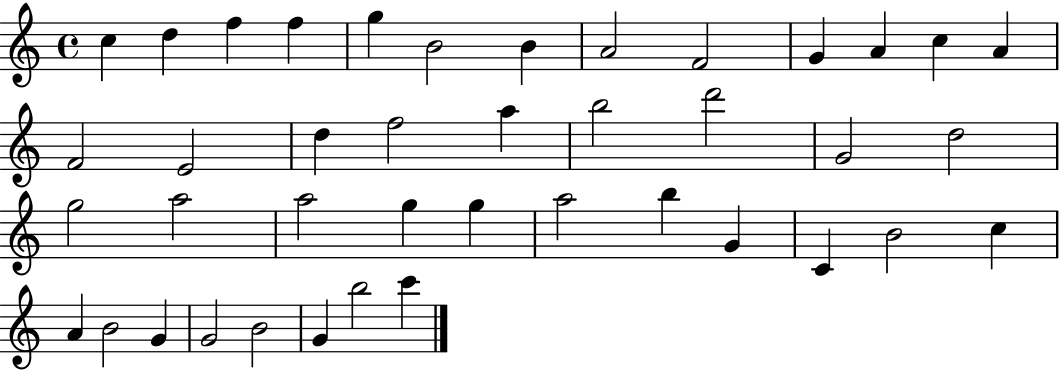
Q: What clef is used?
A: treble